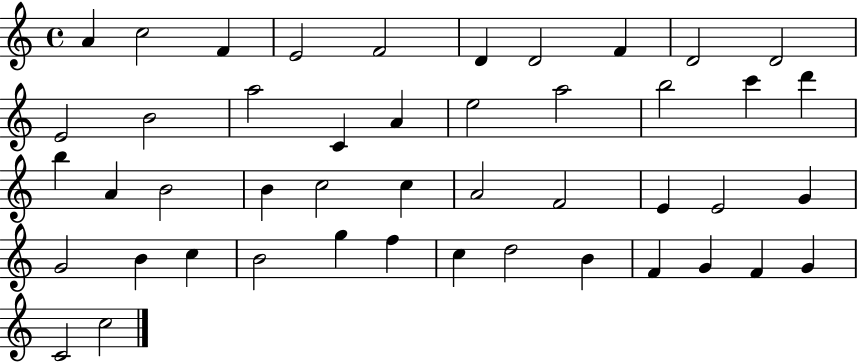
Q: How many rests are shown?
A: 0